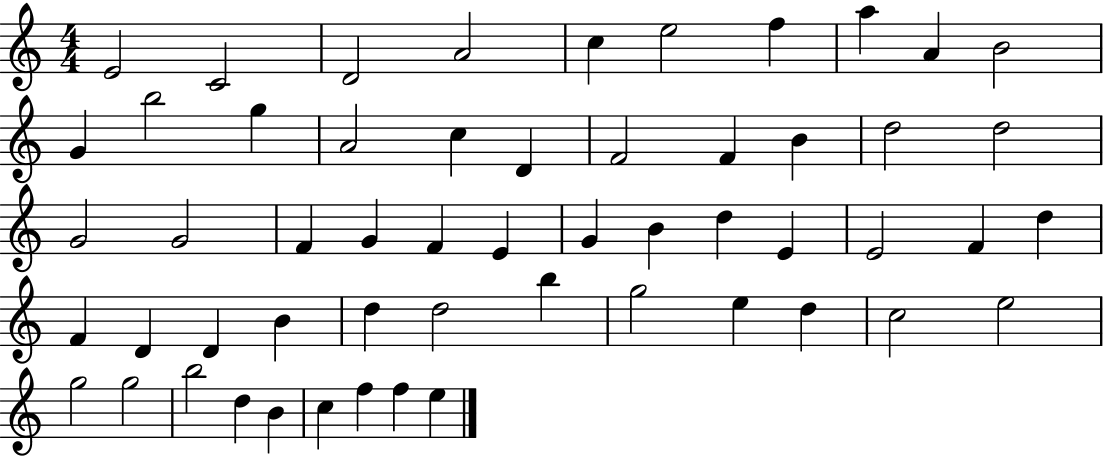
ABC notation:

X:1
T:
M:4/4
L:1/8
K:C
E4 C4 | D4 A4 | c2 e4 f2 | a2 A2 B4 |
G2 b4 g2 | A4 c2 D2 | F4 F2 B2 | d4 d4 |
G4 G4 | F2 G2 F2 E2 | G2 B2 d2 E2 | E4 F2 d2 |
F2 D2 D2 B2 | d2 d4 b2 | g4 e2 d2 | c4 e4 |
g4 g4 | b4 d2 B2 | c2 f2 f2 e2 |]